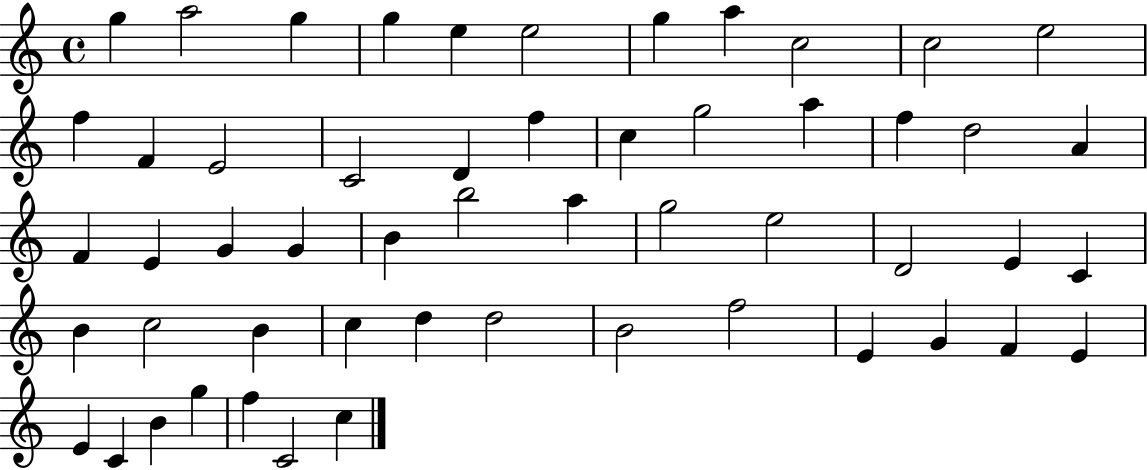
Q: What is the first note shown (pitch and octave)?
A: G5